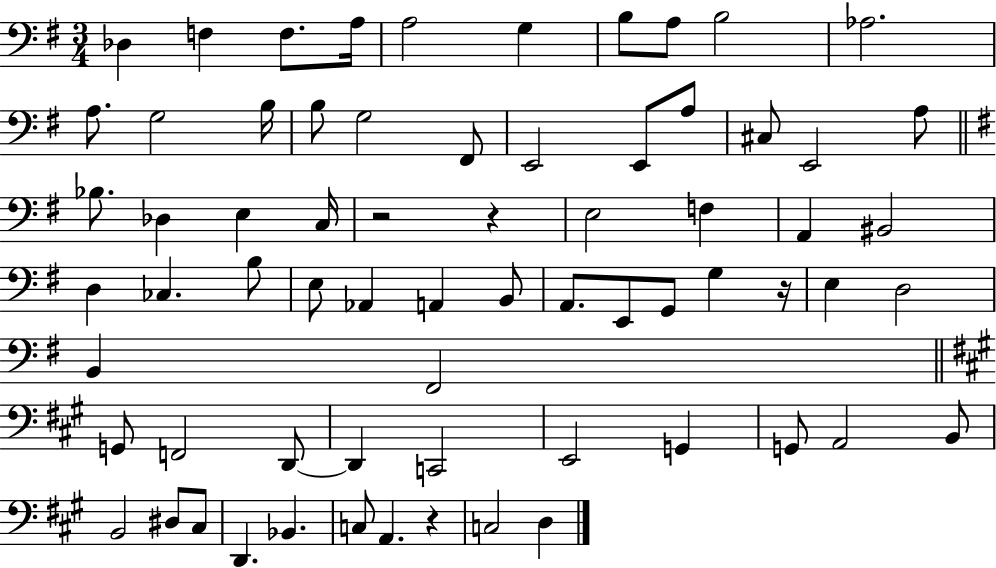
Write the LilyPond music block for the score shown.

{
  \clef bass
  \numericTimeSignature
  \time 3/4
  \key g \major
  des4 f4 f8. a16 | a2 g4 | b8 a8 b2 | aes2. | \break a8. g2 b16 | b8 g2 fis,8 | e,2 e,8 a8 | cis8 e,2 a8 | \break \bar "||" \break \key g \major bes8. des4 e4 c16 | r2 r4 | e2 f4 | a,4 bis,2 | \break d4 ces4. b8 | e8 aes,4 a,4 b,8 | a,8. e,8 g,8 g4 r16 | e4 d2 | \break b,4 fis,2 | \bar "||" \break \key a \major g,8 f,2 d,8~ | d,4 c,2 | e,2 g,4 | g,8 a,2 b,8 | \break b,2 dis8 cis8 | d,4. bes,4. | c8 a,4. r4 | c2 d4 | \break \bar "|."
}